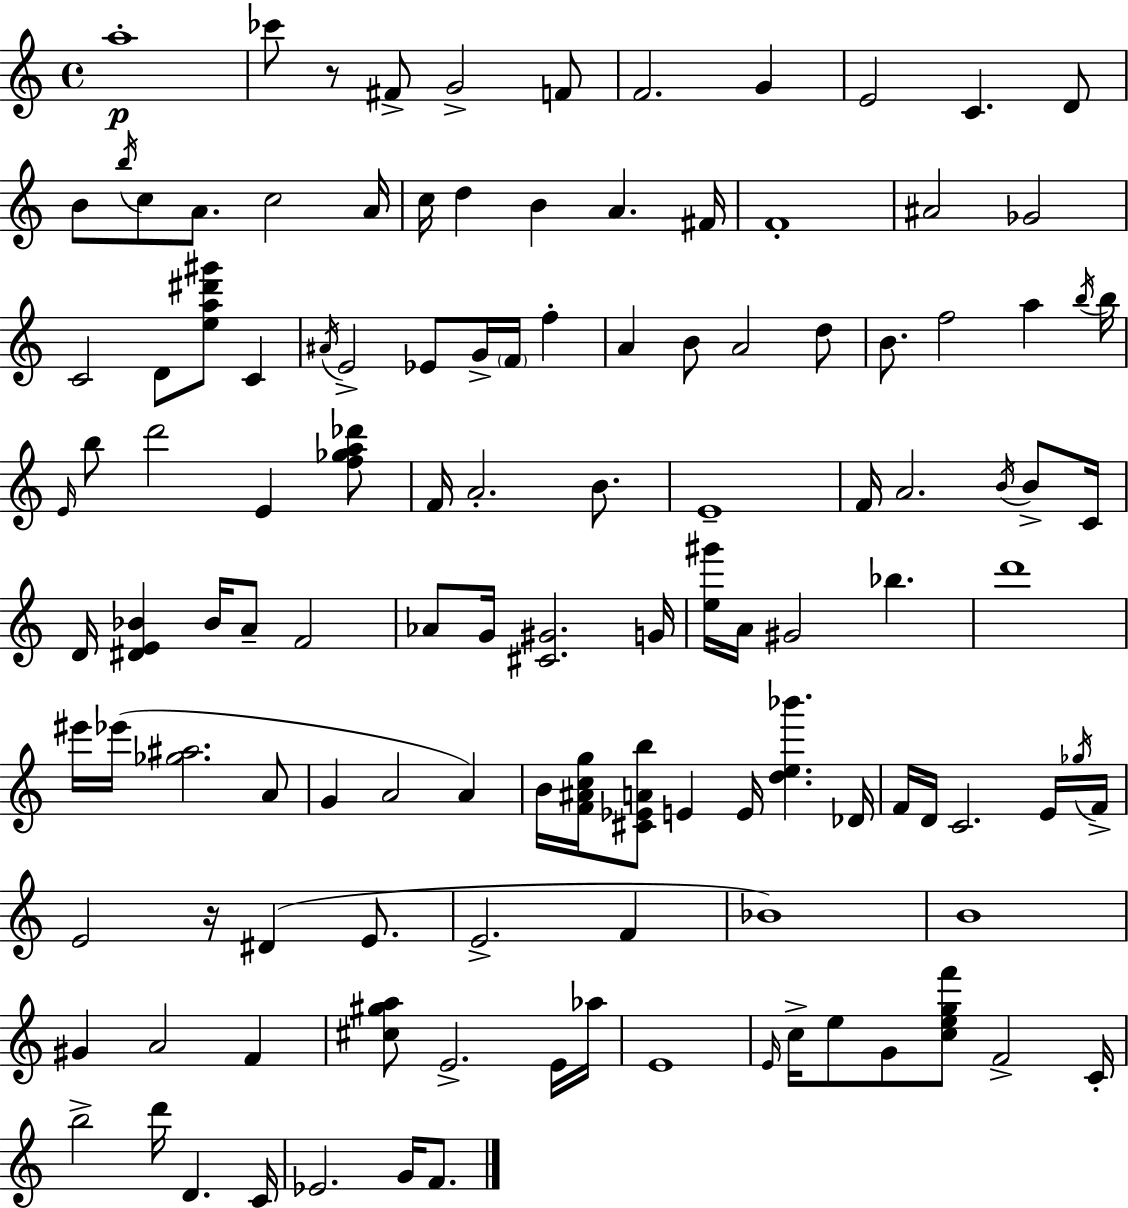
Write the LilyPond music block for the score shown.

{
  \clef treble
  \time 4/4
  \defaultTimeSignature
  \key c \major
  a''1-.\p | ces'''8 r8 fis'8-> g'2-> f'8 | f'2. g'4 | e'2 c'4. d'8 | \break b'8 \acciaccatura { b''16 } c''8 a'8. c''2 a'16 | c''16 d''4 b'4 a'4. fis'16 | f'1-. | ais'2 ges'2 | \break c'2 d'8 <e'' a'' dis''' gis'''>8 c'4 | \acciaccatura { ais'16 } e'2-> ees'8 g'16-> \parenthesize f'16 f''4-. | a'4 b'8 a'2 d''8 | b'8. f''2 a''4 \acciaccatura { b''16 } b''16 | \break \grace { e'16 } b''8 d'''2 e'4 <f'' ges'' a'' des'''>8 | f'16 a'2.-. b'8. | e'1-- | f'16 a'2. \acciaccatura { b'16 } b'8-> c'16 | \break d'16 <dis' e' bes'>4 bes'16 a'8-- f'2 | aes'8 g'16 <cis' gis'>2. g'16 | <e'' gis'''>16 a'16 gis'2 bes''4. | d'''1 | \break eis'''16 ees'''16( <ges'' ais''>2. a'8 | g'4 a'2 a'4) | b'16 <f' ais' c'' g''>16 <cis' ees' a' b''>8 e'4 e'16 <d'' e'' bes'''>4. des'16 | f'16 d'16 c'2. e'16 \acciaccatura { ges''16 } f'16-> | \break e'2 r16 dis'4( e'8. | e'2.-> f'4 | bes'1) | b'1 | \break gis'4 a'2 f'4 | <cis'' gis'' a''>8 e'2.-> e'16 aes''16 | e'1 | \grace { e'16 } c''16-> e''8 g'8 <c'' e'' g'' f'''>8 f'2-> c'16-. | \break b''2-> d'''16 d'4. c'16 | ees'2. g'16 f'8. | \bar "|."
}